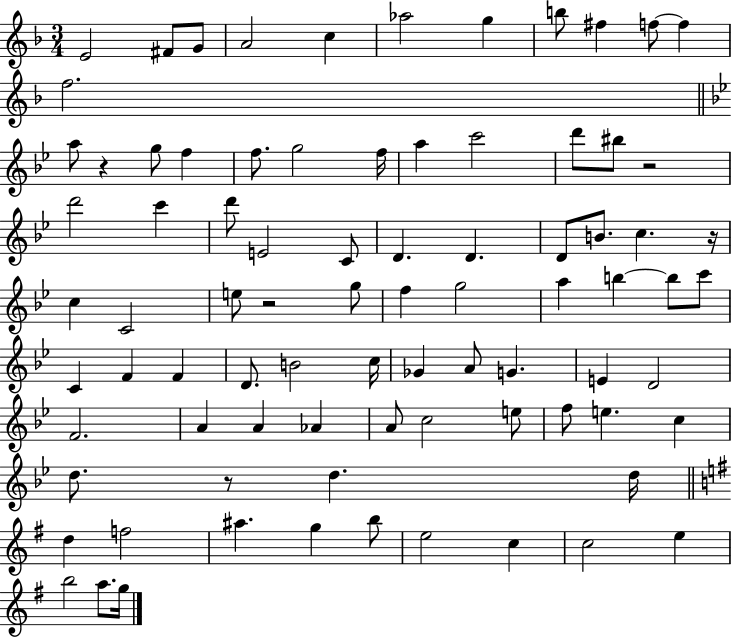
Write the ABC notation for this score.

X:1
T:
M:3/4
L:1/8
K:F
E4 ^F G | A4 c2 | _a4 g2 | =b ^f2 =f- =f2 |
f6 ||
K:Bb
a z2 g f2 | f3/2 g4 f/2 | a2 c'4 | d' ^b z4 |
d'4 c'2 | d' =E4 C | D3 D3 | D =B3/2 c3 z/2 |
c2 C4 | =e z4 g | f2 g4 | a2 =b2- =b c' |
C2 F2 F2 | D3/2 =B4 c/2 | _G2 A =G3 | =E2 D4 |
F6 | A2 A2 _A2 | A c4 =e | f =e3 c2 |
d3/2 z d3 d/2 ||
K:G
d2 =f4 | ^a3 g2 b | e4 c2 | c4 e2 |
b4 a3/2 g/2 |]